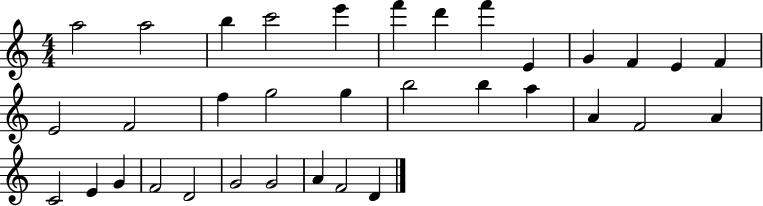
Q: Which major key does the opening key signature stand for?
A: C major